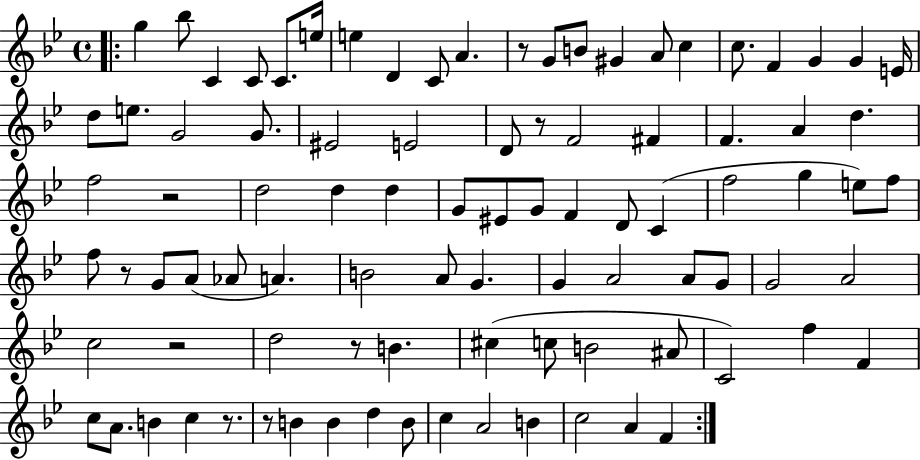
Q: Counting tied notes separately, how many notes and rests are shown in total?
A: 92